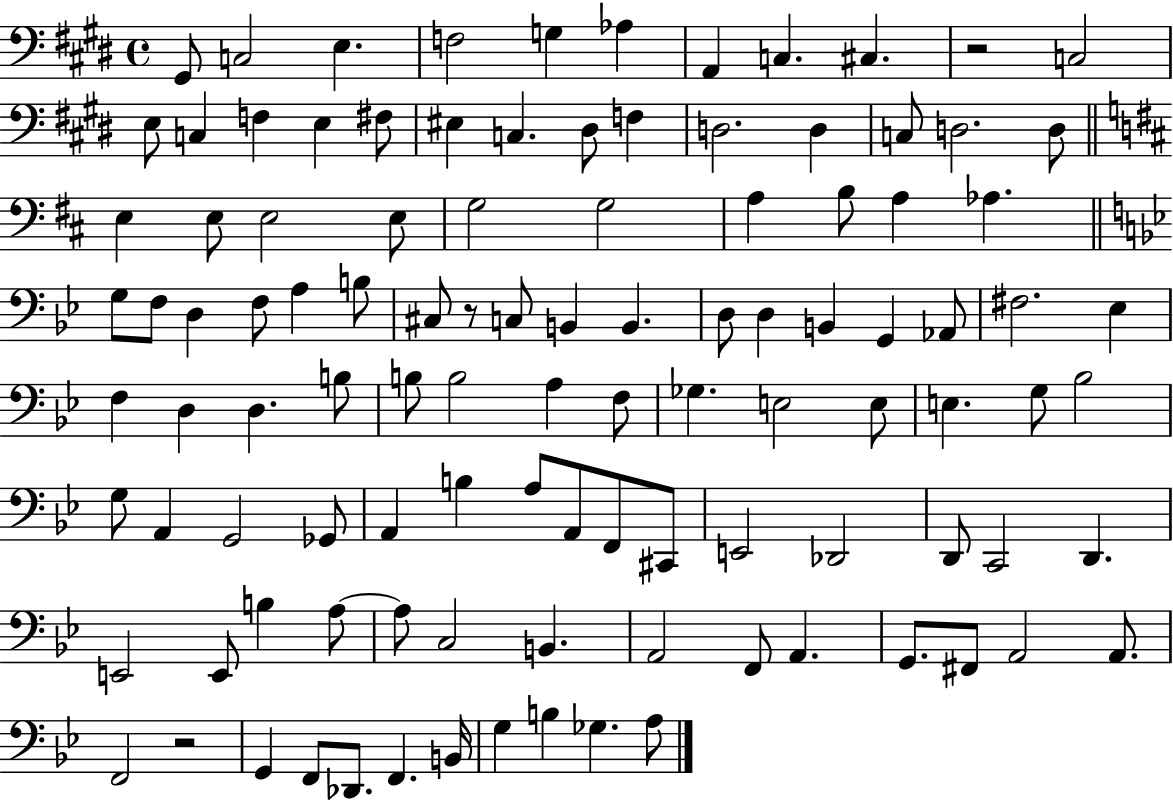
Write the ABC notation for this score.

X:1
T:
M:C
L:1/8
K:E clef=bass
G,, =C,4 E,3 | =F,4 =G,2 _A,2 | A,,2 =C,3 ^C,3 | z4 =C,4 |
E, =C,2 =F,2 E,2 ^F, | ^E,2 =C,3 D, =F,2 | =D,6 =D,2 | =C, =D,6 =D, ||
K:D clef=bass
E,2 E, E,4 E, | G,4 G,4 | A,2 B, A,2 _A,3 ||
K:Gm clef=bass
G, F, D,2 F, A,2 =B, | ^C, z =C, =B,,2 =B,,3 | D, D,2 =B,,2 G,,2 _A,, | ^F,6 E,2 |
F,2 D,2 D,3 =B, | =B, =B,4 A,2 F, | _G,3 =E,4 =E, | =E,3 G, B,4 |
G, A,,2 G,,4 _G,, | A,,2 =B,2 A, A,, F,, ^C,, | =E,,4 _D,,4 | D,, C,,4 D,,3 |
=E,,4 =E,, =B,2 A,- | A, C,4 =B,,3 | A,,4 F,, A,,3 | G,,3/2 ^F,, A,,4 A,,3/2 |
F,,4 z4 | G,,2 F,, _D,,3/2 F,,3 =B,,/2 | G,2 =B,2 _G,3 A, |]